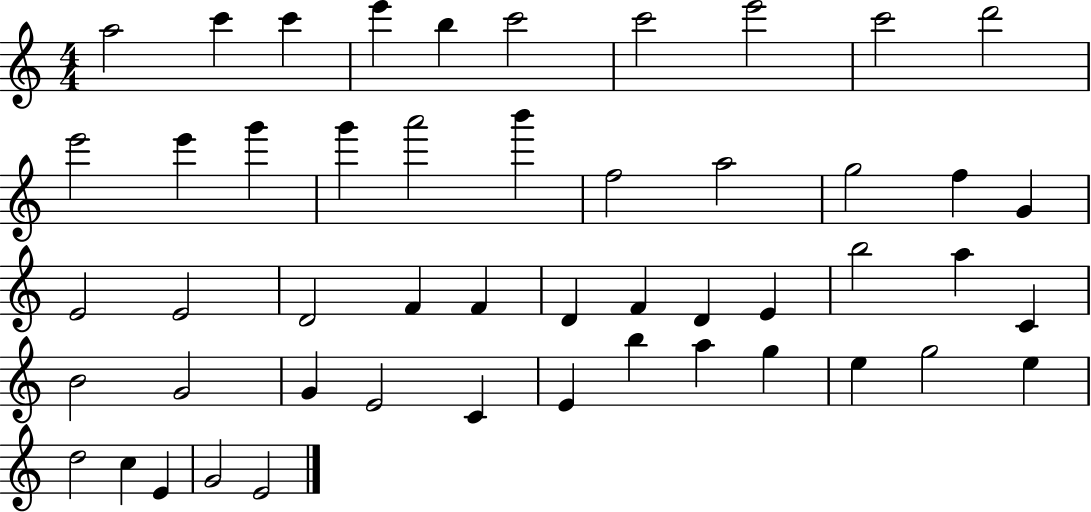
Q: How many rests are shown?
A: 0